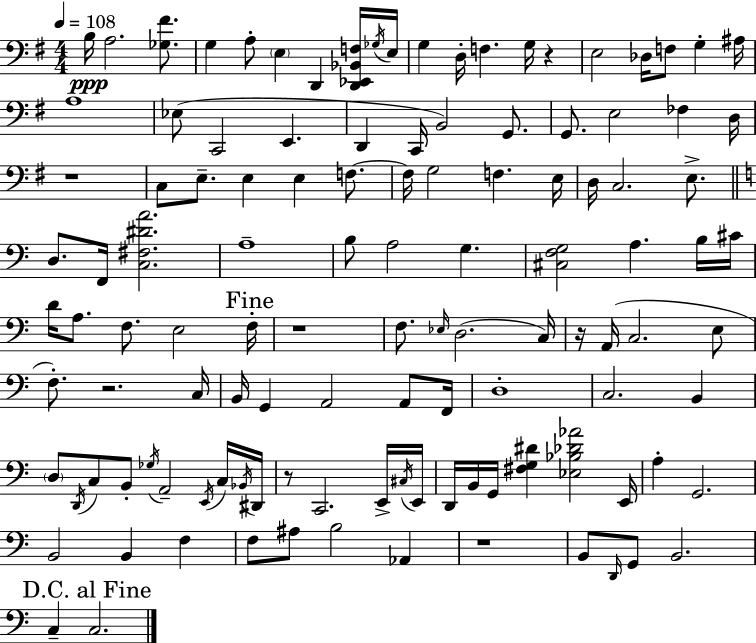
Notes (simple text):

B3/s A3/h. [Gb3,F#4]/e. G3/q A3/e E3/q D2/q [D2,Eb2,Bb2,F3]/s {Gb3/s} E3/s G3/q D3/s F3/q. G3/s R/q E3/h Db3/s F3/e G3/q A#3/s A3/w Eb3/e C2/h E2/q. D2/q C2/s B2/h G2/e. G2/e. E3/h Fb3/q D3/s R/w C3/e E3/e. E3/q E3/q F3/e. F3/s G3/h F3/q. E3/s D3/s C3/h. E3/e. D3/e. F2/s [C3,F#3,D#4,A4]/h. A3/w B3/e A3/h G3/q. [C#3,F3,G3]/h A3/q. B3/s C#4/s D4/s A3/e. F3/e. E3/h F3/s R/w F3/e. {Eb3/s} D3/h. C3/s R/s A2/s C3/h. E3/e F3/e. R/h. C3/s B2/s G2/q A2/h A2/e F2/s D3/w C3/h. B2/q D3/e {D2/s} C3/e B2/e {Gb3/s} A2/h {E2/s} C3/s {Bb2/s} D#2/s R/e C2/h. E2/s {C#3/s} E2/s D2/s B2/s G2/s [F#3,G3,D#4]/q [Eb3,Bb3,Db4,Ab4]/h E2/s A3/q G2/h. B2/h B2/q F3/q F3/e A#3/e B3/h Ab2/q R/w B2/e {D2/s} G2/e B2/h. C3/q C3/h.